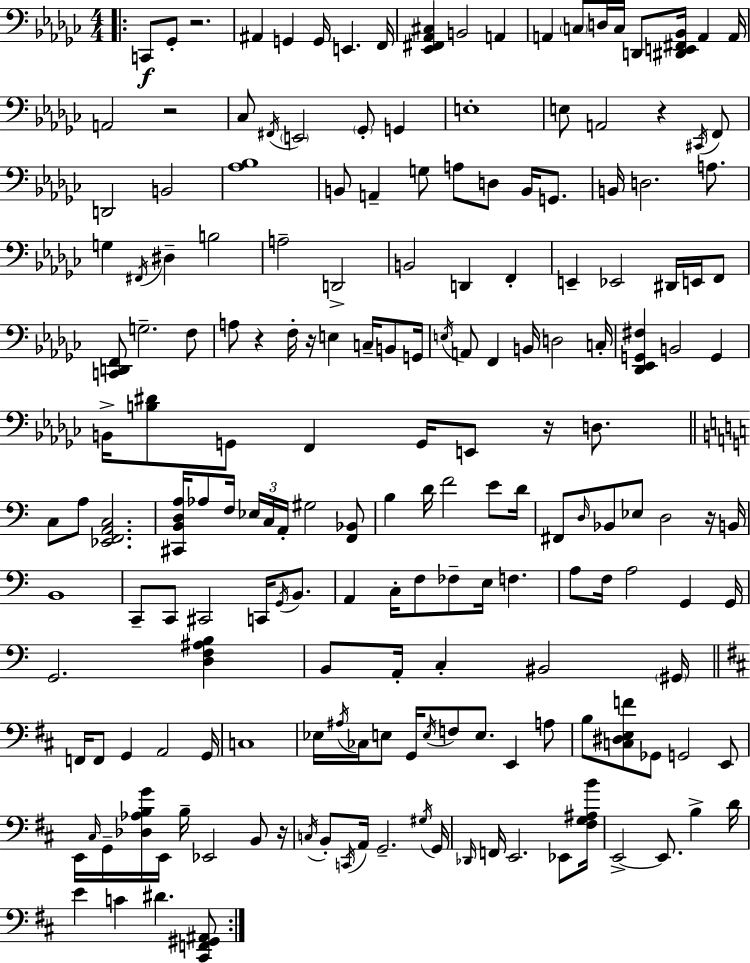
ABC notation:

X:1
T:
M:4/4
L:1/8
K:Ebm clef=bass
|: !f!=C,, .G,, z6 | ^A,,2 =G,,2 =G,,/2 =E,,3 F,,/2 | [E,,^F,,A,,^C,]2 =B,,4 =A,,2 | =A,,2 =C, =D,/2 =C,/2 =D,, [^D,,=E,,^F,,B,,]/2 =A,,2 =A,,/2 |
=A,,4 z4 | C, {/^F,,/2} =E,,4 .G,, =G,,2 | .=E,8 | =E, =A,,4 z2 {/^C,,/2} F,, |
=D,,4 =B,,4 | [A,B,]8 | =B,, !tenuto!=A,,2 =G, =A, =D, =B,,/2 =G,,3/2 | =B,,/2 =D,6 =A,3/2 |
=G,2 {/^F,,/2} !tenuto!^D,2 =B,4 | !tenuto!=A,4 !accent!=D,,4 | =B,,4 =D,,2 .F,,2 | !tenuto!=E,,2 _E,,4 ^D,,/2 =E,,/2 F,, |
[=C,,=D,,F,,] !tenuto!=G,6 F, | =A, z2 .F,/2 z/2 =E,2 !tenuto!=C,/2 =B,, =G,,/2 | {/=E,/2} =A,, F,,2 =B,,/2 =D,4 .=C,/2 | [D,,E,,=G,,^F,]2 =B,,4 =G,,2 |
!accent!=B,,/2 [=B,^D] =G,, F,,2 =G,,/2 =E,, z/2 =D,3/2 ||
K:Am clef=bass
C, A, [_E,,F,,A,,C,]6 | [^C,,B,,D,A,]/2 _A, F,/2 (3_E,/2 =C,/2 .=A,,/2 ^G,4 [F,,_B,,] | B,2 D/2 F4 E D/2 | ^F,, {D,/2} _B,, _E, D,4 z/2 =B,,/2 |
B,,8 | !tenuto!C,, C,, ^C,,4 =C,,/2 {/G,,/2} B,,3/2 | A,,2 .C,/2 F, !tenuto!_F, E,/2 =F,3 | A, F,/2 A,4 G,,2 G,,/2 |
G,,6 [D,F,^A,B,]2 | B,, .A,,/2 .C,2 ^B,,4 ^G,,/2 ||
K:Bm clef=bass
=F,,/2 =F,, G,,2 A,,4 G,,/2 | =C,8 | _E,/2 {/^A,/2} _C,/2 =E, G,,/2 {/=E,/2} =F, =E,3/2 =E,,2 =A, | B, [=C,^D,E,=F] _G,, =G,,4 E,, |
E,,/2 {C,/2} !tenuto!G,,/2 [_D,_A,B,G]/2 E,,/2 !tenuto!B,/2 _E,,4 B,, z/2 | {/=C,/2} .B,, {/=C,,/2} A,,/2 !tenuto!G,,6 {/^G,/2} =G,,/2 | {_D,,/2} =F,,/2 E,,6 _E,, [^F,G,^A,B]/2 | !accent!E,,4- E,,3/2 !accent!B,2 D/2 |
E2 =C2 ^D3 [^C,,=F,,^G,,^A,,] :|